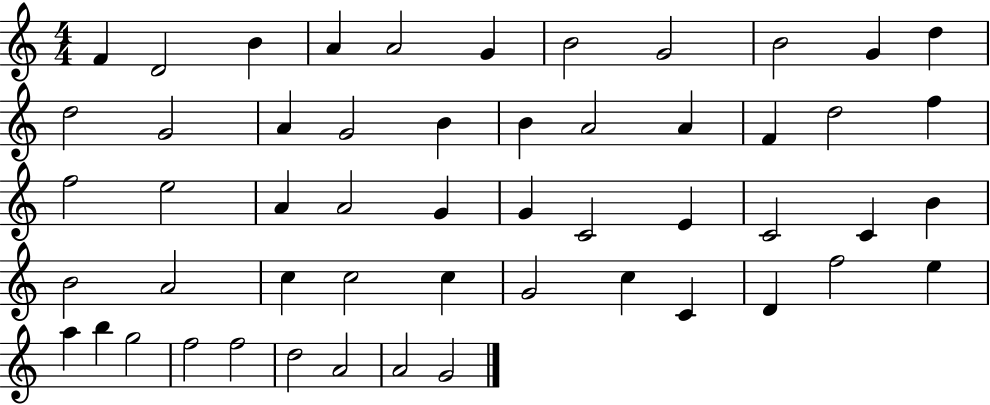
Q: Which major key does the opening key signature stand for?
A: C major